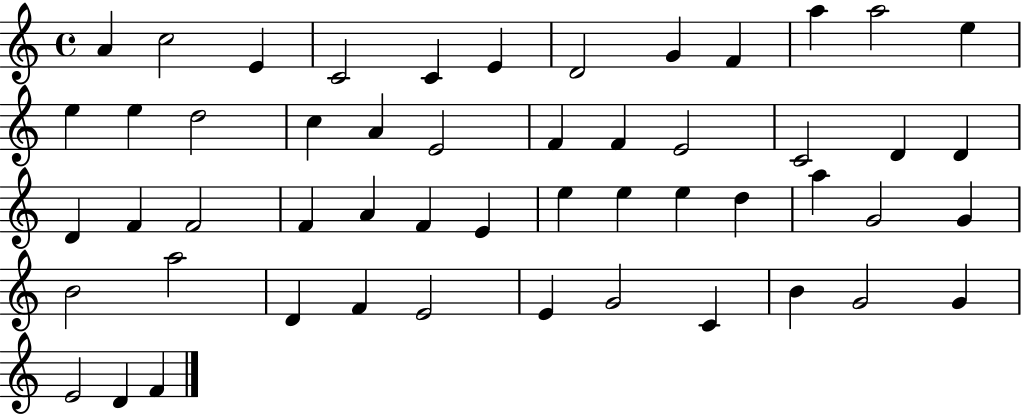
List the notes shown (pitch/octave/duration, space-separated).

A4/q C5/h E4/q C4/h C4/q E4/q D4/h G4/q F4/q A5/q A5/h E5/q E5/q E5/q D5/h C5/q A4/q E4/h F4/q F4/q E4/h C4/h D4/q D4/q D4/q F4/q F4/h F4/q A4/q F4/q E4/q E5/q E5/q E5/q D5/q A5/q G4/h G4/q B4/h A5/h D4/q F4/q E4/h E4/q G4/h C4/q B4/q G4/h G4/q E4/h D4/q F4/q